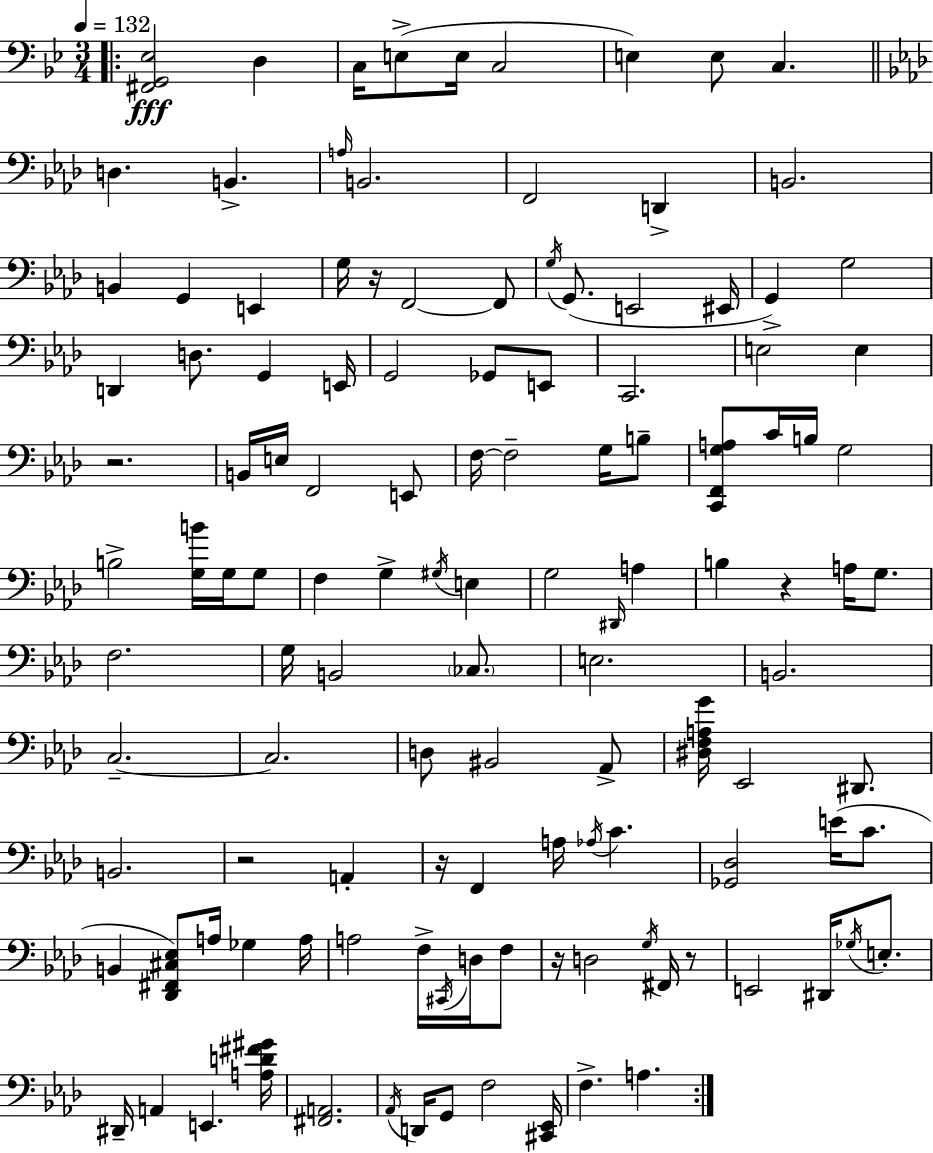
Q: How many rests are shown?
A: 7